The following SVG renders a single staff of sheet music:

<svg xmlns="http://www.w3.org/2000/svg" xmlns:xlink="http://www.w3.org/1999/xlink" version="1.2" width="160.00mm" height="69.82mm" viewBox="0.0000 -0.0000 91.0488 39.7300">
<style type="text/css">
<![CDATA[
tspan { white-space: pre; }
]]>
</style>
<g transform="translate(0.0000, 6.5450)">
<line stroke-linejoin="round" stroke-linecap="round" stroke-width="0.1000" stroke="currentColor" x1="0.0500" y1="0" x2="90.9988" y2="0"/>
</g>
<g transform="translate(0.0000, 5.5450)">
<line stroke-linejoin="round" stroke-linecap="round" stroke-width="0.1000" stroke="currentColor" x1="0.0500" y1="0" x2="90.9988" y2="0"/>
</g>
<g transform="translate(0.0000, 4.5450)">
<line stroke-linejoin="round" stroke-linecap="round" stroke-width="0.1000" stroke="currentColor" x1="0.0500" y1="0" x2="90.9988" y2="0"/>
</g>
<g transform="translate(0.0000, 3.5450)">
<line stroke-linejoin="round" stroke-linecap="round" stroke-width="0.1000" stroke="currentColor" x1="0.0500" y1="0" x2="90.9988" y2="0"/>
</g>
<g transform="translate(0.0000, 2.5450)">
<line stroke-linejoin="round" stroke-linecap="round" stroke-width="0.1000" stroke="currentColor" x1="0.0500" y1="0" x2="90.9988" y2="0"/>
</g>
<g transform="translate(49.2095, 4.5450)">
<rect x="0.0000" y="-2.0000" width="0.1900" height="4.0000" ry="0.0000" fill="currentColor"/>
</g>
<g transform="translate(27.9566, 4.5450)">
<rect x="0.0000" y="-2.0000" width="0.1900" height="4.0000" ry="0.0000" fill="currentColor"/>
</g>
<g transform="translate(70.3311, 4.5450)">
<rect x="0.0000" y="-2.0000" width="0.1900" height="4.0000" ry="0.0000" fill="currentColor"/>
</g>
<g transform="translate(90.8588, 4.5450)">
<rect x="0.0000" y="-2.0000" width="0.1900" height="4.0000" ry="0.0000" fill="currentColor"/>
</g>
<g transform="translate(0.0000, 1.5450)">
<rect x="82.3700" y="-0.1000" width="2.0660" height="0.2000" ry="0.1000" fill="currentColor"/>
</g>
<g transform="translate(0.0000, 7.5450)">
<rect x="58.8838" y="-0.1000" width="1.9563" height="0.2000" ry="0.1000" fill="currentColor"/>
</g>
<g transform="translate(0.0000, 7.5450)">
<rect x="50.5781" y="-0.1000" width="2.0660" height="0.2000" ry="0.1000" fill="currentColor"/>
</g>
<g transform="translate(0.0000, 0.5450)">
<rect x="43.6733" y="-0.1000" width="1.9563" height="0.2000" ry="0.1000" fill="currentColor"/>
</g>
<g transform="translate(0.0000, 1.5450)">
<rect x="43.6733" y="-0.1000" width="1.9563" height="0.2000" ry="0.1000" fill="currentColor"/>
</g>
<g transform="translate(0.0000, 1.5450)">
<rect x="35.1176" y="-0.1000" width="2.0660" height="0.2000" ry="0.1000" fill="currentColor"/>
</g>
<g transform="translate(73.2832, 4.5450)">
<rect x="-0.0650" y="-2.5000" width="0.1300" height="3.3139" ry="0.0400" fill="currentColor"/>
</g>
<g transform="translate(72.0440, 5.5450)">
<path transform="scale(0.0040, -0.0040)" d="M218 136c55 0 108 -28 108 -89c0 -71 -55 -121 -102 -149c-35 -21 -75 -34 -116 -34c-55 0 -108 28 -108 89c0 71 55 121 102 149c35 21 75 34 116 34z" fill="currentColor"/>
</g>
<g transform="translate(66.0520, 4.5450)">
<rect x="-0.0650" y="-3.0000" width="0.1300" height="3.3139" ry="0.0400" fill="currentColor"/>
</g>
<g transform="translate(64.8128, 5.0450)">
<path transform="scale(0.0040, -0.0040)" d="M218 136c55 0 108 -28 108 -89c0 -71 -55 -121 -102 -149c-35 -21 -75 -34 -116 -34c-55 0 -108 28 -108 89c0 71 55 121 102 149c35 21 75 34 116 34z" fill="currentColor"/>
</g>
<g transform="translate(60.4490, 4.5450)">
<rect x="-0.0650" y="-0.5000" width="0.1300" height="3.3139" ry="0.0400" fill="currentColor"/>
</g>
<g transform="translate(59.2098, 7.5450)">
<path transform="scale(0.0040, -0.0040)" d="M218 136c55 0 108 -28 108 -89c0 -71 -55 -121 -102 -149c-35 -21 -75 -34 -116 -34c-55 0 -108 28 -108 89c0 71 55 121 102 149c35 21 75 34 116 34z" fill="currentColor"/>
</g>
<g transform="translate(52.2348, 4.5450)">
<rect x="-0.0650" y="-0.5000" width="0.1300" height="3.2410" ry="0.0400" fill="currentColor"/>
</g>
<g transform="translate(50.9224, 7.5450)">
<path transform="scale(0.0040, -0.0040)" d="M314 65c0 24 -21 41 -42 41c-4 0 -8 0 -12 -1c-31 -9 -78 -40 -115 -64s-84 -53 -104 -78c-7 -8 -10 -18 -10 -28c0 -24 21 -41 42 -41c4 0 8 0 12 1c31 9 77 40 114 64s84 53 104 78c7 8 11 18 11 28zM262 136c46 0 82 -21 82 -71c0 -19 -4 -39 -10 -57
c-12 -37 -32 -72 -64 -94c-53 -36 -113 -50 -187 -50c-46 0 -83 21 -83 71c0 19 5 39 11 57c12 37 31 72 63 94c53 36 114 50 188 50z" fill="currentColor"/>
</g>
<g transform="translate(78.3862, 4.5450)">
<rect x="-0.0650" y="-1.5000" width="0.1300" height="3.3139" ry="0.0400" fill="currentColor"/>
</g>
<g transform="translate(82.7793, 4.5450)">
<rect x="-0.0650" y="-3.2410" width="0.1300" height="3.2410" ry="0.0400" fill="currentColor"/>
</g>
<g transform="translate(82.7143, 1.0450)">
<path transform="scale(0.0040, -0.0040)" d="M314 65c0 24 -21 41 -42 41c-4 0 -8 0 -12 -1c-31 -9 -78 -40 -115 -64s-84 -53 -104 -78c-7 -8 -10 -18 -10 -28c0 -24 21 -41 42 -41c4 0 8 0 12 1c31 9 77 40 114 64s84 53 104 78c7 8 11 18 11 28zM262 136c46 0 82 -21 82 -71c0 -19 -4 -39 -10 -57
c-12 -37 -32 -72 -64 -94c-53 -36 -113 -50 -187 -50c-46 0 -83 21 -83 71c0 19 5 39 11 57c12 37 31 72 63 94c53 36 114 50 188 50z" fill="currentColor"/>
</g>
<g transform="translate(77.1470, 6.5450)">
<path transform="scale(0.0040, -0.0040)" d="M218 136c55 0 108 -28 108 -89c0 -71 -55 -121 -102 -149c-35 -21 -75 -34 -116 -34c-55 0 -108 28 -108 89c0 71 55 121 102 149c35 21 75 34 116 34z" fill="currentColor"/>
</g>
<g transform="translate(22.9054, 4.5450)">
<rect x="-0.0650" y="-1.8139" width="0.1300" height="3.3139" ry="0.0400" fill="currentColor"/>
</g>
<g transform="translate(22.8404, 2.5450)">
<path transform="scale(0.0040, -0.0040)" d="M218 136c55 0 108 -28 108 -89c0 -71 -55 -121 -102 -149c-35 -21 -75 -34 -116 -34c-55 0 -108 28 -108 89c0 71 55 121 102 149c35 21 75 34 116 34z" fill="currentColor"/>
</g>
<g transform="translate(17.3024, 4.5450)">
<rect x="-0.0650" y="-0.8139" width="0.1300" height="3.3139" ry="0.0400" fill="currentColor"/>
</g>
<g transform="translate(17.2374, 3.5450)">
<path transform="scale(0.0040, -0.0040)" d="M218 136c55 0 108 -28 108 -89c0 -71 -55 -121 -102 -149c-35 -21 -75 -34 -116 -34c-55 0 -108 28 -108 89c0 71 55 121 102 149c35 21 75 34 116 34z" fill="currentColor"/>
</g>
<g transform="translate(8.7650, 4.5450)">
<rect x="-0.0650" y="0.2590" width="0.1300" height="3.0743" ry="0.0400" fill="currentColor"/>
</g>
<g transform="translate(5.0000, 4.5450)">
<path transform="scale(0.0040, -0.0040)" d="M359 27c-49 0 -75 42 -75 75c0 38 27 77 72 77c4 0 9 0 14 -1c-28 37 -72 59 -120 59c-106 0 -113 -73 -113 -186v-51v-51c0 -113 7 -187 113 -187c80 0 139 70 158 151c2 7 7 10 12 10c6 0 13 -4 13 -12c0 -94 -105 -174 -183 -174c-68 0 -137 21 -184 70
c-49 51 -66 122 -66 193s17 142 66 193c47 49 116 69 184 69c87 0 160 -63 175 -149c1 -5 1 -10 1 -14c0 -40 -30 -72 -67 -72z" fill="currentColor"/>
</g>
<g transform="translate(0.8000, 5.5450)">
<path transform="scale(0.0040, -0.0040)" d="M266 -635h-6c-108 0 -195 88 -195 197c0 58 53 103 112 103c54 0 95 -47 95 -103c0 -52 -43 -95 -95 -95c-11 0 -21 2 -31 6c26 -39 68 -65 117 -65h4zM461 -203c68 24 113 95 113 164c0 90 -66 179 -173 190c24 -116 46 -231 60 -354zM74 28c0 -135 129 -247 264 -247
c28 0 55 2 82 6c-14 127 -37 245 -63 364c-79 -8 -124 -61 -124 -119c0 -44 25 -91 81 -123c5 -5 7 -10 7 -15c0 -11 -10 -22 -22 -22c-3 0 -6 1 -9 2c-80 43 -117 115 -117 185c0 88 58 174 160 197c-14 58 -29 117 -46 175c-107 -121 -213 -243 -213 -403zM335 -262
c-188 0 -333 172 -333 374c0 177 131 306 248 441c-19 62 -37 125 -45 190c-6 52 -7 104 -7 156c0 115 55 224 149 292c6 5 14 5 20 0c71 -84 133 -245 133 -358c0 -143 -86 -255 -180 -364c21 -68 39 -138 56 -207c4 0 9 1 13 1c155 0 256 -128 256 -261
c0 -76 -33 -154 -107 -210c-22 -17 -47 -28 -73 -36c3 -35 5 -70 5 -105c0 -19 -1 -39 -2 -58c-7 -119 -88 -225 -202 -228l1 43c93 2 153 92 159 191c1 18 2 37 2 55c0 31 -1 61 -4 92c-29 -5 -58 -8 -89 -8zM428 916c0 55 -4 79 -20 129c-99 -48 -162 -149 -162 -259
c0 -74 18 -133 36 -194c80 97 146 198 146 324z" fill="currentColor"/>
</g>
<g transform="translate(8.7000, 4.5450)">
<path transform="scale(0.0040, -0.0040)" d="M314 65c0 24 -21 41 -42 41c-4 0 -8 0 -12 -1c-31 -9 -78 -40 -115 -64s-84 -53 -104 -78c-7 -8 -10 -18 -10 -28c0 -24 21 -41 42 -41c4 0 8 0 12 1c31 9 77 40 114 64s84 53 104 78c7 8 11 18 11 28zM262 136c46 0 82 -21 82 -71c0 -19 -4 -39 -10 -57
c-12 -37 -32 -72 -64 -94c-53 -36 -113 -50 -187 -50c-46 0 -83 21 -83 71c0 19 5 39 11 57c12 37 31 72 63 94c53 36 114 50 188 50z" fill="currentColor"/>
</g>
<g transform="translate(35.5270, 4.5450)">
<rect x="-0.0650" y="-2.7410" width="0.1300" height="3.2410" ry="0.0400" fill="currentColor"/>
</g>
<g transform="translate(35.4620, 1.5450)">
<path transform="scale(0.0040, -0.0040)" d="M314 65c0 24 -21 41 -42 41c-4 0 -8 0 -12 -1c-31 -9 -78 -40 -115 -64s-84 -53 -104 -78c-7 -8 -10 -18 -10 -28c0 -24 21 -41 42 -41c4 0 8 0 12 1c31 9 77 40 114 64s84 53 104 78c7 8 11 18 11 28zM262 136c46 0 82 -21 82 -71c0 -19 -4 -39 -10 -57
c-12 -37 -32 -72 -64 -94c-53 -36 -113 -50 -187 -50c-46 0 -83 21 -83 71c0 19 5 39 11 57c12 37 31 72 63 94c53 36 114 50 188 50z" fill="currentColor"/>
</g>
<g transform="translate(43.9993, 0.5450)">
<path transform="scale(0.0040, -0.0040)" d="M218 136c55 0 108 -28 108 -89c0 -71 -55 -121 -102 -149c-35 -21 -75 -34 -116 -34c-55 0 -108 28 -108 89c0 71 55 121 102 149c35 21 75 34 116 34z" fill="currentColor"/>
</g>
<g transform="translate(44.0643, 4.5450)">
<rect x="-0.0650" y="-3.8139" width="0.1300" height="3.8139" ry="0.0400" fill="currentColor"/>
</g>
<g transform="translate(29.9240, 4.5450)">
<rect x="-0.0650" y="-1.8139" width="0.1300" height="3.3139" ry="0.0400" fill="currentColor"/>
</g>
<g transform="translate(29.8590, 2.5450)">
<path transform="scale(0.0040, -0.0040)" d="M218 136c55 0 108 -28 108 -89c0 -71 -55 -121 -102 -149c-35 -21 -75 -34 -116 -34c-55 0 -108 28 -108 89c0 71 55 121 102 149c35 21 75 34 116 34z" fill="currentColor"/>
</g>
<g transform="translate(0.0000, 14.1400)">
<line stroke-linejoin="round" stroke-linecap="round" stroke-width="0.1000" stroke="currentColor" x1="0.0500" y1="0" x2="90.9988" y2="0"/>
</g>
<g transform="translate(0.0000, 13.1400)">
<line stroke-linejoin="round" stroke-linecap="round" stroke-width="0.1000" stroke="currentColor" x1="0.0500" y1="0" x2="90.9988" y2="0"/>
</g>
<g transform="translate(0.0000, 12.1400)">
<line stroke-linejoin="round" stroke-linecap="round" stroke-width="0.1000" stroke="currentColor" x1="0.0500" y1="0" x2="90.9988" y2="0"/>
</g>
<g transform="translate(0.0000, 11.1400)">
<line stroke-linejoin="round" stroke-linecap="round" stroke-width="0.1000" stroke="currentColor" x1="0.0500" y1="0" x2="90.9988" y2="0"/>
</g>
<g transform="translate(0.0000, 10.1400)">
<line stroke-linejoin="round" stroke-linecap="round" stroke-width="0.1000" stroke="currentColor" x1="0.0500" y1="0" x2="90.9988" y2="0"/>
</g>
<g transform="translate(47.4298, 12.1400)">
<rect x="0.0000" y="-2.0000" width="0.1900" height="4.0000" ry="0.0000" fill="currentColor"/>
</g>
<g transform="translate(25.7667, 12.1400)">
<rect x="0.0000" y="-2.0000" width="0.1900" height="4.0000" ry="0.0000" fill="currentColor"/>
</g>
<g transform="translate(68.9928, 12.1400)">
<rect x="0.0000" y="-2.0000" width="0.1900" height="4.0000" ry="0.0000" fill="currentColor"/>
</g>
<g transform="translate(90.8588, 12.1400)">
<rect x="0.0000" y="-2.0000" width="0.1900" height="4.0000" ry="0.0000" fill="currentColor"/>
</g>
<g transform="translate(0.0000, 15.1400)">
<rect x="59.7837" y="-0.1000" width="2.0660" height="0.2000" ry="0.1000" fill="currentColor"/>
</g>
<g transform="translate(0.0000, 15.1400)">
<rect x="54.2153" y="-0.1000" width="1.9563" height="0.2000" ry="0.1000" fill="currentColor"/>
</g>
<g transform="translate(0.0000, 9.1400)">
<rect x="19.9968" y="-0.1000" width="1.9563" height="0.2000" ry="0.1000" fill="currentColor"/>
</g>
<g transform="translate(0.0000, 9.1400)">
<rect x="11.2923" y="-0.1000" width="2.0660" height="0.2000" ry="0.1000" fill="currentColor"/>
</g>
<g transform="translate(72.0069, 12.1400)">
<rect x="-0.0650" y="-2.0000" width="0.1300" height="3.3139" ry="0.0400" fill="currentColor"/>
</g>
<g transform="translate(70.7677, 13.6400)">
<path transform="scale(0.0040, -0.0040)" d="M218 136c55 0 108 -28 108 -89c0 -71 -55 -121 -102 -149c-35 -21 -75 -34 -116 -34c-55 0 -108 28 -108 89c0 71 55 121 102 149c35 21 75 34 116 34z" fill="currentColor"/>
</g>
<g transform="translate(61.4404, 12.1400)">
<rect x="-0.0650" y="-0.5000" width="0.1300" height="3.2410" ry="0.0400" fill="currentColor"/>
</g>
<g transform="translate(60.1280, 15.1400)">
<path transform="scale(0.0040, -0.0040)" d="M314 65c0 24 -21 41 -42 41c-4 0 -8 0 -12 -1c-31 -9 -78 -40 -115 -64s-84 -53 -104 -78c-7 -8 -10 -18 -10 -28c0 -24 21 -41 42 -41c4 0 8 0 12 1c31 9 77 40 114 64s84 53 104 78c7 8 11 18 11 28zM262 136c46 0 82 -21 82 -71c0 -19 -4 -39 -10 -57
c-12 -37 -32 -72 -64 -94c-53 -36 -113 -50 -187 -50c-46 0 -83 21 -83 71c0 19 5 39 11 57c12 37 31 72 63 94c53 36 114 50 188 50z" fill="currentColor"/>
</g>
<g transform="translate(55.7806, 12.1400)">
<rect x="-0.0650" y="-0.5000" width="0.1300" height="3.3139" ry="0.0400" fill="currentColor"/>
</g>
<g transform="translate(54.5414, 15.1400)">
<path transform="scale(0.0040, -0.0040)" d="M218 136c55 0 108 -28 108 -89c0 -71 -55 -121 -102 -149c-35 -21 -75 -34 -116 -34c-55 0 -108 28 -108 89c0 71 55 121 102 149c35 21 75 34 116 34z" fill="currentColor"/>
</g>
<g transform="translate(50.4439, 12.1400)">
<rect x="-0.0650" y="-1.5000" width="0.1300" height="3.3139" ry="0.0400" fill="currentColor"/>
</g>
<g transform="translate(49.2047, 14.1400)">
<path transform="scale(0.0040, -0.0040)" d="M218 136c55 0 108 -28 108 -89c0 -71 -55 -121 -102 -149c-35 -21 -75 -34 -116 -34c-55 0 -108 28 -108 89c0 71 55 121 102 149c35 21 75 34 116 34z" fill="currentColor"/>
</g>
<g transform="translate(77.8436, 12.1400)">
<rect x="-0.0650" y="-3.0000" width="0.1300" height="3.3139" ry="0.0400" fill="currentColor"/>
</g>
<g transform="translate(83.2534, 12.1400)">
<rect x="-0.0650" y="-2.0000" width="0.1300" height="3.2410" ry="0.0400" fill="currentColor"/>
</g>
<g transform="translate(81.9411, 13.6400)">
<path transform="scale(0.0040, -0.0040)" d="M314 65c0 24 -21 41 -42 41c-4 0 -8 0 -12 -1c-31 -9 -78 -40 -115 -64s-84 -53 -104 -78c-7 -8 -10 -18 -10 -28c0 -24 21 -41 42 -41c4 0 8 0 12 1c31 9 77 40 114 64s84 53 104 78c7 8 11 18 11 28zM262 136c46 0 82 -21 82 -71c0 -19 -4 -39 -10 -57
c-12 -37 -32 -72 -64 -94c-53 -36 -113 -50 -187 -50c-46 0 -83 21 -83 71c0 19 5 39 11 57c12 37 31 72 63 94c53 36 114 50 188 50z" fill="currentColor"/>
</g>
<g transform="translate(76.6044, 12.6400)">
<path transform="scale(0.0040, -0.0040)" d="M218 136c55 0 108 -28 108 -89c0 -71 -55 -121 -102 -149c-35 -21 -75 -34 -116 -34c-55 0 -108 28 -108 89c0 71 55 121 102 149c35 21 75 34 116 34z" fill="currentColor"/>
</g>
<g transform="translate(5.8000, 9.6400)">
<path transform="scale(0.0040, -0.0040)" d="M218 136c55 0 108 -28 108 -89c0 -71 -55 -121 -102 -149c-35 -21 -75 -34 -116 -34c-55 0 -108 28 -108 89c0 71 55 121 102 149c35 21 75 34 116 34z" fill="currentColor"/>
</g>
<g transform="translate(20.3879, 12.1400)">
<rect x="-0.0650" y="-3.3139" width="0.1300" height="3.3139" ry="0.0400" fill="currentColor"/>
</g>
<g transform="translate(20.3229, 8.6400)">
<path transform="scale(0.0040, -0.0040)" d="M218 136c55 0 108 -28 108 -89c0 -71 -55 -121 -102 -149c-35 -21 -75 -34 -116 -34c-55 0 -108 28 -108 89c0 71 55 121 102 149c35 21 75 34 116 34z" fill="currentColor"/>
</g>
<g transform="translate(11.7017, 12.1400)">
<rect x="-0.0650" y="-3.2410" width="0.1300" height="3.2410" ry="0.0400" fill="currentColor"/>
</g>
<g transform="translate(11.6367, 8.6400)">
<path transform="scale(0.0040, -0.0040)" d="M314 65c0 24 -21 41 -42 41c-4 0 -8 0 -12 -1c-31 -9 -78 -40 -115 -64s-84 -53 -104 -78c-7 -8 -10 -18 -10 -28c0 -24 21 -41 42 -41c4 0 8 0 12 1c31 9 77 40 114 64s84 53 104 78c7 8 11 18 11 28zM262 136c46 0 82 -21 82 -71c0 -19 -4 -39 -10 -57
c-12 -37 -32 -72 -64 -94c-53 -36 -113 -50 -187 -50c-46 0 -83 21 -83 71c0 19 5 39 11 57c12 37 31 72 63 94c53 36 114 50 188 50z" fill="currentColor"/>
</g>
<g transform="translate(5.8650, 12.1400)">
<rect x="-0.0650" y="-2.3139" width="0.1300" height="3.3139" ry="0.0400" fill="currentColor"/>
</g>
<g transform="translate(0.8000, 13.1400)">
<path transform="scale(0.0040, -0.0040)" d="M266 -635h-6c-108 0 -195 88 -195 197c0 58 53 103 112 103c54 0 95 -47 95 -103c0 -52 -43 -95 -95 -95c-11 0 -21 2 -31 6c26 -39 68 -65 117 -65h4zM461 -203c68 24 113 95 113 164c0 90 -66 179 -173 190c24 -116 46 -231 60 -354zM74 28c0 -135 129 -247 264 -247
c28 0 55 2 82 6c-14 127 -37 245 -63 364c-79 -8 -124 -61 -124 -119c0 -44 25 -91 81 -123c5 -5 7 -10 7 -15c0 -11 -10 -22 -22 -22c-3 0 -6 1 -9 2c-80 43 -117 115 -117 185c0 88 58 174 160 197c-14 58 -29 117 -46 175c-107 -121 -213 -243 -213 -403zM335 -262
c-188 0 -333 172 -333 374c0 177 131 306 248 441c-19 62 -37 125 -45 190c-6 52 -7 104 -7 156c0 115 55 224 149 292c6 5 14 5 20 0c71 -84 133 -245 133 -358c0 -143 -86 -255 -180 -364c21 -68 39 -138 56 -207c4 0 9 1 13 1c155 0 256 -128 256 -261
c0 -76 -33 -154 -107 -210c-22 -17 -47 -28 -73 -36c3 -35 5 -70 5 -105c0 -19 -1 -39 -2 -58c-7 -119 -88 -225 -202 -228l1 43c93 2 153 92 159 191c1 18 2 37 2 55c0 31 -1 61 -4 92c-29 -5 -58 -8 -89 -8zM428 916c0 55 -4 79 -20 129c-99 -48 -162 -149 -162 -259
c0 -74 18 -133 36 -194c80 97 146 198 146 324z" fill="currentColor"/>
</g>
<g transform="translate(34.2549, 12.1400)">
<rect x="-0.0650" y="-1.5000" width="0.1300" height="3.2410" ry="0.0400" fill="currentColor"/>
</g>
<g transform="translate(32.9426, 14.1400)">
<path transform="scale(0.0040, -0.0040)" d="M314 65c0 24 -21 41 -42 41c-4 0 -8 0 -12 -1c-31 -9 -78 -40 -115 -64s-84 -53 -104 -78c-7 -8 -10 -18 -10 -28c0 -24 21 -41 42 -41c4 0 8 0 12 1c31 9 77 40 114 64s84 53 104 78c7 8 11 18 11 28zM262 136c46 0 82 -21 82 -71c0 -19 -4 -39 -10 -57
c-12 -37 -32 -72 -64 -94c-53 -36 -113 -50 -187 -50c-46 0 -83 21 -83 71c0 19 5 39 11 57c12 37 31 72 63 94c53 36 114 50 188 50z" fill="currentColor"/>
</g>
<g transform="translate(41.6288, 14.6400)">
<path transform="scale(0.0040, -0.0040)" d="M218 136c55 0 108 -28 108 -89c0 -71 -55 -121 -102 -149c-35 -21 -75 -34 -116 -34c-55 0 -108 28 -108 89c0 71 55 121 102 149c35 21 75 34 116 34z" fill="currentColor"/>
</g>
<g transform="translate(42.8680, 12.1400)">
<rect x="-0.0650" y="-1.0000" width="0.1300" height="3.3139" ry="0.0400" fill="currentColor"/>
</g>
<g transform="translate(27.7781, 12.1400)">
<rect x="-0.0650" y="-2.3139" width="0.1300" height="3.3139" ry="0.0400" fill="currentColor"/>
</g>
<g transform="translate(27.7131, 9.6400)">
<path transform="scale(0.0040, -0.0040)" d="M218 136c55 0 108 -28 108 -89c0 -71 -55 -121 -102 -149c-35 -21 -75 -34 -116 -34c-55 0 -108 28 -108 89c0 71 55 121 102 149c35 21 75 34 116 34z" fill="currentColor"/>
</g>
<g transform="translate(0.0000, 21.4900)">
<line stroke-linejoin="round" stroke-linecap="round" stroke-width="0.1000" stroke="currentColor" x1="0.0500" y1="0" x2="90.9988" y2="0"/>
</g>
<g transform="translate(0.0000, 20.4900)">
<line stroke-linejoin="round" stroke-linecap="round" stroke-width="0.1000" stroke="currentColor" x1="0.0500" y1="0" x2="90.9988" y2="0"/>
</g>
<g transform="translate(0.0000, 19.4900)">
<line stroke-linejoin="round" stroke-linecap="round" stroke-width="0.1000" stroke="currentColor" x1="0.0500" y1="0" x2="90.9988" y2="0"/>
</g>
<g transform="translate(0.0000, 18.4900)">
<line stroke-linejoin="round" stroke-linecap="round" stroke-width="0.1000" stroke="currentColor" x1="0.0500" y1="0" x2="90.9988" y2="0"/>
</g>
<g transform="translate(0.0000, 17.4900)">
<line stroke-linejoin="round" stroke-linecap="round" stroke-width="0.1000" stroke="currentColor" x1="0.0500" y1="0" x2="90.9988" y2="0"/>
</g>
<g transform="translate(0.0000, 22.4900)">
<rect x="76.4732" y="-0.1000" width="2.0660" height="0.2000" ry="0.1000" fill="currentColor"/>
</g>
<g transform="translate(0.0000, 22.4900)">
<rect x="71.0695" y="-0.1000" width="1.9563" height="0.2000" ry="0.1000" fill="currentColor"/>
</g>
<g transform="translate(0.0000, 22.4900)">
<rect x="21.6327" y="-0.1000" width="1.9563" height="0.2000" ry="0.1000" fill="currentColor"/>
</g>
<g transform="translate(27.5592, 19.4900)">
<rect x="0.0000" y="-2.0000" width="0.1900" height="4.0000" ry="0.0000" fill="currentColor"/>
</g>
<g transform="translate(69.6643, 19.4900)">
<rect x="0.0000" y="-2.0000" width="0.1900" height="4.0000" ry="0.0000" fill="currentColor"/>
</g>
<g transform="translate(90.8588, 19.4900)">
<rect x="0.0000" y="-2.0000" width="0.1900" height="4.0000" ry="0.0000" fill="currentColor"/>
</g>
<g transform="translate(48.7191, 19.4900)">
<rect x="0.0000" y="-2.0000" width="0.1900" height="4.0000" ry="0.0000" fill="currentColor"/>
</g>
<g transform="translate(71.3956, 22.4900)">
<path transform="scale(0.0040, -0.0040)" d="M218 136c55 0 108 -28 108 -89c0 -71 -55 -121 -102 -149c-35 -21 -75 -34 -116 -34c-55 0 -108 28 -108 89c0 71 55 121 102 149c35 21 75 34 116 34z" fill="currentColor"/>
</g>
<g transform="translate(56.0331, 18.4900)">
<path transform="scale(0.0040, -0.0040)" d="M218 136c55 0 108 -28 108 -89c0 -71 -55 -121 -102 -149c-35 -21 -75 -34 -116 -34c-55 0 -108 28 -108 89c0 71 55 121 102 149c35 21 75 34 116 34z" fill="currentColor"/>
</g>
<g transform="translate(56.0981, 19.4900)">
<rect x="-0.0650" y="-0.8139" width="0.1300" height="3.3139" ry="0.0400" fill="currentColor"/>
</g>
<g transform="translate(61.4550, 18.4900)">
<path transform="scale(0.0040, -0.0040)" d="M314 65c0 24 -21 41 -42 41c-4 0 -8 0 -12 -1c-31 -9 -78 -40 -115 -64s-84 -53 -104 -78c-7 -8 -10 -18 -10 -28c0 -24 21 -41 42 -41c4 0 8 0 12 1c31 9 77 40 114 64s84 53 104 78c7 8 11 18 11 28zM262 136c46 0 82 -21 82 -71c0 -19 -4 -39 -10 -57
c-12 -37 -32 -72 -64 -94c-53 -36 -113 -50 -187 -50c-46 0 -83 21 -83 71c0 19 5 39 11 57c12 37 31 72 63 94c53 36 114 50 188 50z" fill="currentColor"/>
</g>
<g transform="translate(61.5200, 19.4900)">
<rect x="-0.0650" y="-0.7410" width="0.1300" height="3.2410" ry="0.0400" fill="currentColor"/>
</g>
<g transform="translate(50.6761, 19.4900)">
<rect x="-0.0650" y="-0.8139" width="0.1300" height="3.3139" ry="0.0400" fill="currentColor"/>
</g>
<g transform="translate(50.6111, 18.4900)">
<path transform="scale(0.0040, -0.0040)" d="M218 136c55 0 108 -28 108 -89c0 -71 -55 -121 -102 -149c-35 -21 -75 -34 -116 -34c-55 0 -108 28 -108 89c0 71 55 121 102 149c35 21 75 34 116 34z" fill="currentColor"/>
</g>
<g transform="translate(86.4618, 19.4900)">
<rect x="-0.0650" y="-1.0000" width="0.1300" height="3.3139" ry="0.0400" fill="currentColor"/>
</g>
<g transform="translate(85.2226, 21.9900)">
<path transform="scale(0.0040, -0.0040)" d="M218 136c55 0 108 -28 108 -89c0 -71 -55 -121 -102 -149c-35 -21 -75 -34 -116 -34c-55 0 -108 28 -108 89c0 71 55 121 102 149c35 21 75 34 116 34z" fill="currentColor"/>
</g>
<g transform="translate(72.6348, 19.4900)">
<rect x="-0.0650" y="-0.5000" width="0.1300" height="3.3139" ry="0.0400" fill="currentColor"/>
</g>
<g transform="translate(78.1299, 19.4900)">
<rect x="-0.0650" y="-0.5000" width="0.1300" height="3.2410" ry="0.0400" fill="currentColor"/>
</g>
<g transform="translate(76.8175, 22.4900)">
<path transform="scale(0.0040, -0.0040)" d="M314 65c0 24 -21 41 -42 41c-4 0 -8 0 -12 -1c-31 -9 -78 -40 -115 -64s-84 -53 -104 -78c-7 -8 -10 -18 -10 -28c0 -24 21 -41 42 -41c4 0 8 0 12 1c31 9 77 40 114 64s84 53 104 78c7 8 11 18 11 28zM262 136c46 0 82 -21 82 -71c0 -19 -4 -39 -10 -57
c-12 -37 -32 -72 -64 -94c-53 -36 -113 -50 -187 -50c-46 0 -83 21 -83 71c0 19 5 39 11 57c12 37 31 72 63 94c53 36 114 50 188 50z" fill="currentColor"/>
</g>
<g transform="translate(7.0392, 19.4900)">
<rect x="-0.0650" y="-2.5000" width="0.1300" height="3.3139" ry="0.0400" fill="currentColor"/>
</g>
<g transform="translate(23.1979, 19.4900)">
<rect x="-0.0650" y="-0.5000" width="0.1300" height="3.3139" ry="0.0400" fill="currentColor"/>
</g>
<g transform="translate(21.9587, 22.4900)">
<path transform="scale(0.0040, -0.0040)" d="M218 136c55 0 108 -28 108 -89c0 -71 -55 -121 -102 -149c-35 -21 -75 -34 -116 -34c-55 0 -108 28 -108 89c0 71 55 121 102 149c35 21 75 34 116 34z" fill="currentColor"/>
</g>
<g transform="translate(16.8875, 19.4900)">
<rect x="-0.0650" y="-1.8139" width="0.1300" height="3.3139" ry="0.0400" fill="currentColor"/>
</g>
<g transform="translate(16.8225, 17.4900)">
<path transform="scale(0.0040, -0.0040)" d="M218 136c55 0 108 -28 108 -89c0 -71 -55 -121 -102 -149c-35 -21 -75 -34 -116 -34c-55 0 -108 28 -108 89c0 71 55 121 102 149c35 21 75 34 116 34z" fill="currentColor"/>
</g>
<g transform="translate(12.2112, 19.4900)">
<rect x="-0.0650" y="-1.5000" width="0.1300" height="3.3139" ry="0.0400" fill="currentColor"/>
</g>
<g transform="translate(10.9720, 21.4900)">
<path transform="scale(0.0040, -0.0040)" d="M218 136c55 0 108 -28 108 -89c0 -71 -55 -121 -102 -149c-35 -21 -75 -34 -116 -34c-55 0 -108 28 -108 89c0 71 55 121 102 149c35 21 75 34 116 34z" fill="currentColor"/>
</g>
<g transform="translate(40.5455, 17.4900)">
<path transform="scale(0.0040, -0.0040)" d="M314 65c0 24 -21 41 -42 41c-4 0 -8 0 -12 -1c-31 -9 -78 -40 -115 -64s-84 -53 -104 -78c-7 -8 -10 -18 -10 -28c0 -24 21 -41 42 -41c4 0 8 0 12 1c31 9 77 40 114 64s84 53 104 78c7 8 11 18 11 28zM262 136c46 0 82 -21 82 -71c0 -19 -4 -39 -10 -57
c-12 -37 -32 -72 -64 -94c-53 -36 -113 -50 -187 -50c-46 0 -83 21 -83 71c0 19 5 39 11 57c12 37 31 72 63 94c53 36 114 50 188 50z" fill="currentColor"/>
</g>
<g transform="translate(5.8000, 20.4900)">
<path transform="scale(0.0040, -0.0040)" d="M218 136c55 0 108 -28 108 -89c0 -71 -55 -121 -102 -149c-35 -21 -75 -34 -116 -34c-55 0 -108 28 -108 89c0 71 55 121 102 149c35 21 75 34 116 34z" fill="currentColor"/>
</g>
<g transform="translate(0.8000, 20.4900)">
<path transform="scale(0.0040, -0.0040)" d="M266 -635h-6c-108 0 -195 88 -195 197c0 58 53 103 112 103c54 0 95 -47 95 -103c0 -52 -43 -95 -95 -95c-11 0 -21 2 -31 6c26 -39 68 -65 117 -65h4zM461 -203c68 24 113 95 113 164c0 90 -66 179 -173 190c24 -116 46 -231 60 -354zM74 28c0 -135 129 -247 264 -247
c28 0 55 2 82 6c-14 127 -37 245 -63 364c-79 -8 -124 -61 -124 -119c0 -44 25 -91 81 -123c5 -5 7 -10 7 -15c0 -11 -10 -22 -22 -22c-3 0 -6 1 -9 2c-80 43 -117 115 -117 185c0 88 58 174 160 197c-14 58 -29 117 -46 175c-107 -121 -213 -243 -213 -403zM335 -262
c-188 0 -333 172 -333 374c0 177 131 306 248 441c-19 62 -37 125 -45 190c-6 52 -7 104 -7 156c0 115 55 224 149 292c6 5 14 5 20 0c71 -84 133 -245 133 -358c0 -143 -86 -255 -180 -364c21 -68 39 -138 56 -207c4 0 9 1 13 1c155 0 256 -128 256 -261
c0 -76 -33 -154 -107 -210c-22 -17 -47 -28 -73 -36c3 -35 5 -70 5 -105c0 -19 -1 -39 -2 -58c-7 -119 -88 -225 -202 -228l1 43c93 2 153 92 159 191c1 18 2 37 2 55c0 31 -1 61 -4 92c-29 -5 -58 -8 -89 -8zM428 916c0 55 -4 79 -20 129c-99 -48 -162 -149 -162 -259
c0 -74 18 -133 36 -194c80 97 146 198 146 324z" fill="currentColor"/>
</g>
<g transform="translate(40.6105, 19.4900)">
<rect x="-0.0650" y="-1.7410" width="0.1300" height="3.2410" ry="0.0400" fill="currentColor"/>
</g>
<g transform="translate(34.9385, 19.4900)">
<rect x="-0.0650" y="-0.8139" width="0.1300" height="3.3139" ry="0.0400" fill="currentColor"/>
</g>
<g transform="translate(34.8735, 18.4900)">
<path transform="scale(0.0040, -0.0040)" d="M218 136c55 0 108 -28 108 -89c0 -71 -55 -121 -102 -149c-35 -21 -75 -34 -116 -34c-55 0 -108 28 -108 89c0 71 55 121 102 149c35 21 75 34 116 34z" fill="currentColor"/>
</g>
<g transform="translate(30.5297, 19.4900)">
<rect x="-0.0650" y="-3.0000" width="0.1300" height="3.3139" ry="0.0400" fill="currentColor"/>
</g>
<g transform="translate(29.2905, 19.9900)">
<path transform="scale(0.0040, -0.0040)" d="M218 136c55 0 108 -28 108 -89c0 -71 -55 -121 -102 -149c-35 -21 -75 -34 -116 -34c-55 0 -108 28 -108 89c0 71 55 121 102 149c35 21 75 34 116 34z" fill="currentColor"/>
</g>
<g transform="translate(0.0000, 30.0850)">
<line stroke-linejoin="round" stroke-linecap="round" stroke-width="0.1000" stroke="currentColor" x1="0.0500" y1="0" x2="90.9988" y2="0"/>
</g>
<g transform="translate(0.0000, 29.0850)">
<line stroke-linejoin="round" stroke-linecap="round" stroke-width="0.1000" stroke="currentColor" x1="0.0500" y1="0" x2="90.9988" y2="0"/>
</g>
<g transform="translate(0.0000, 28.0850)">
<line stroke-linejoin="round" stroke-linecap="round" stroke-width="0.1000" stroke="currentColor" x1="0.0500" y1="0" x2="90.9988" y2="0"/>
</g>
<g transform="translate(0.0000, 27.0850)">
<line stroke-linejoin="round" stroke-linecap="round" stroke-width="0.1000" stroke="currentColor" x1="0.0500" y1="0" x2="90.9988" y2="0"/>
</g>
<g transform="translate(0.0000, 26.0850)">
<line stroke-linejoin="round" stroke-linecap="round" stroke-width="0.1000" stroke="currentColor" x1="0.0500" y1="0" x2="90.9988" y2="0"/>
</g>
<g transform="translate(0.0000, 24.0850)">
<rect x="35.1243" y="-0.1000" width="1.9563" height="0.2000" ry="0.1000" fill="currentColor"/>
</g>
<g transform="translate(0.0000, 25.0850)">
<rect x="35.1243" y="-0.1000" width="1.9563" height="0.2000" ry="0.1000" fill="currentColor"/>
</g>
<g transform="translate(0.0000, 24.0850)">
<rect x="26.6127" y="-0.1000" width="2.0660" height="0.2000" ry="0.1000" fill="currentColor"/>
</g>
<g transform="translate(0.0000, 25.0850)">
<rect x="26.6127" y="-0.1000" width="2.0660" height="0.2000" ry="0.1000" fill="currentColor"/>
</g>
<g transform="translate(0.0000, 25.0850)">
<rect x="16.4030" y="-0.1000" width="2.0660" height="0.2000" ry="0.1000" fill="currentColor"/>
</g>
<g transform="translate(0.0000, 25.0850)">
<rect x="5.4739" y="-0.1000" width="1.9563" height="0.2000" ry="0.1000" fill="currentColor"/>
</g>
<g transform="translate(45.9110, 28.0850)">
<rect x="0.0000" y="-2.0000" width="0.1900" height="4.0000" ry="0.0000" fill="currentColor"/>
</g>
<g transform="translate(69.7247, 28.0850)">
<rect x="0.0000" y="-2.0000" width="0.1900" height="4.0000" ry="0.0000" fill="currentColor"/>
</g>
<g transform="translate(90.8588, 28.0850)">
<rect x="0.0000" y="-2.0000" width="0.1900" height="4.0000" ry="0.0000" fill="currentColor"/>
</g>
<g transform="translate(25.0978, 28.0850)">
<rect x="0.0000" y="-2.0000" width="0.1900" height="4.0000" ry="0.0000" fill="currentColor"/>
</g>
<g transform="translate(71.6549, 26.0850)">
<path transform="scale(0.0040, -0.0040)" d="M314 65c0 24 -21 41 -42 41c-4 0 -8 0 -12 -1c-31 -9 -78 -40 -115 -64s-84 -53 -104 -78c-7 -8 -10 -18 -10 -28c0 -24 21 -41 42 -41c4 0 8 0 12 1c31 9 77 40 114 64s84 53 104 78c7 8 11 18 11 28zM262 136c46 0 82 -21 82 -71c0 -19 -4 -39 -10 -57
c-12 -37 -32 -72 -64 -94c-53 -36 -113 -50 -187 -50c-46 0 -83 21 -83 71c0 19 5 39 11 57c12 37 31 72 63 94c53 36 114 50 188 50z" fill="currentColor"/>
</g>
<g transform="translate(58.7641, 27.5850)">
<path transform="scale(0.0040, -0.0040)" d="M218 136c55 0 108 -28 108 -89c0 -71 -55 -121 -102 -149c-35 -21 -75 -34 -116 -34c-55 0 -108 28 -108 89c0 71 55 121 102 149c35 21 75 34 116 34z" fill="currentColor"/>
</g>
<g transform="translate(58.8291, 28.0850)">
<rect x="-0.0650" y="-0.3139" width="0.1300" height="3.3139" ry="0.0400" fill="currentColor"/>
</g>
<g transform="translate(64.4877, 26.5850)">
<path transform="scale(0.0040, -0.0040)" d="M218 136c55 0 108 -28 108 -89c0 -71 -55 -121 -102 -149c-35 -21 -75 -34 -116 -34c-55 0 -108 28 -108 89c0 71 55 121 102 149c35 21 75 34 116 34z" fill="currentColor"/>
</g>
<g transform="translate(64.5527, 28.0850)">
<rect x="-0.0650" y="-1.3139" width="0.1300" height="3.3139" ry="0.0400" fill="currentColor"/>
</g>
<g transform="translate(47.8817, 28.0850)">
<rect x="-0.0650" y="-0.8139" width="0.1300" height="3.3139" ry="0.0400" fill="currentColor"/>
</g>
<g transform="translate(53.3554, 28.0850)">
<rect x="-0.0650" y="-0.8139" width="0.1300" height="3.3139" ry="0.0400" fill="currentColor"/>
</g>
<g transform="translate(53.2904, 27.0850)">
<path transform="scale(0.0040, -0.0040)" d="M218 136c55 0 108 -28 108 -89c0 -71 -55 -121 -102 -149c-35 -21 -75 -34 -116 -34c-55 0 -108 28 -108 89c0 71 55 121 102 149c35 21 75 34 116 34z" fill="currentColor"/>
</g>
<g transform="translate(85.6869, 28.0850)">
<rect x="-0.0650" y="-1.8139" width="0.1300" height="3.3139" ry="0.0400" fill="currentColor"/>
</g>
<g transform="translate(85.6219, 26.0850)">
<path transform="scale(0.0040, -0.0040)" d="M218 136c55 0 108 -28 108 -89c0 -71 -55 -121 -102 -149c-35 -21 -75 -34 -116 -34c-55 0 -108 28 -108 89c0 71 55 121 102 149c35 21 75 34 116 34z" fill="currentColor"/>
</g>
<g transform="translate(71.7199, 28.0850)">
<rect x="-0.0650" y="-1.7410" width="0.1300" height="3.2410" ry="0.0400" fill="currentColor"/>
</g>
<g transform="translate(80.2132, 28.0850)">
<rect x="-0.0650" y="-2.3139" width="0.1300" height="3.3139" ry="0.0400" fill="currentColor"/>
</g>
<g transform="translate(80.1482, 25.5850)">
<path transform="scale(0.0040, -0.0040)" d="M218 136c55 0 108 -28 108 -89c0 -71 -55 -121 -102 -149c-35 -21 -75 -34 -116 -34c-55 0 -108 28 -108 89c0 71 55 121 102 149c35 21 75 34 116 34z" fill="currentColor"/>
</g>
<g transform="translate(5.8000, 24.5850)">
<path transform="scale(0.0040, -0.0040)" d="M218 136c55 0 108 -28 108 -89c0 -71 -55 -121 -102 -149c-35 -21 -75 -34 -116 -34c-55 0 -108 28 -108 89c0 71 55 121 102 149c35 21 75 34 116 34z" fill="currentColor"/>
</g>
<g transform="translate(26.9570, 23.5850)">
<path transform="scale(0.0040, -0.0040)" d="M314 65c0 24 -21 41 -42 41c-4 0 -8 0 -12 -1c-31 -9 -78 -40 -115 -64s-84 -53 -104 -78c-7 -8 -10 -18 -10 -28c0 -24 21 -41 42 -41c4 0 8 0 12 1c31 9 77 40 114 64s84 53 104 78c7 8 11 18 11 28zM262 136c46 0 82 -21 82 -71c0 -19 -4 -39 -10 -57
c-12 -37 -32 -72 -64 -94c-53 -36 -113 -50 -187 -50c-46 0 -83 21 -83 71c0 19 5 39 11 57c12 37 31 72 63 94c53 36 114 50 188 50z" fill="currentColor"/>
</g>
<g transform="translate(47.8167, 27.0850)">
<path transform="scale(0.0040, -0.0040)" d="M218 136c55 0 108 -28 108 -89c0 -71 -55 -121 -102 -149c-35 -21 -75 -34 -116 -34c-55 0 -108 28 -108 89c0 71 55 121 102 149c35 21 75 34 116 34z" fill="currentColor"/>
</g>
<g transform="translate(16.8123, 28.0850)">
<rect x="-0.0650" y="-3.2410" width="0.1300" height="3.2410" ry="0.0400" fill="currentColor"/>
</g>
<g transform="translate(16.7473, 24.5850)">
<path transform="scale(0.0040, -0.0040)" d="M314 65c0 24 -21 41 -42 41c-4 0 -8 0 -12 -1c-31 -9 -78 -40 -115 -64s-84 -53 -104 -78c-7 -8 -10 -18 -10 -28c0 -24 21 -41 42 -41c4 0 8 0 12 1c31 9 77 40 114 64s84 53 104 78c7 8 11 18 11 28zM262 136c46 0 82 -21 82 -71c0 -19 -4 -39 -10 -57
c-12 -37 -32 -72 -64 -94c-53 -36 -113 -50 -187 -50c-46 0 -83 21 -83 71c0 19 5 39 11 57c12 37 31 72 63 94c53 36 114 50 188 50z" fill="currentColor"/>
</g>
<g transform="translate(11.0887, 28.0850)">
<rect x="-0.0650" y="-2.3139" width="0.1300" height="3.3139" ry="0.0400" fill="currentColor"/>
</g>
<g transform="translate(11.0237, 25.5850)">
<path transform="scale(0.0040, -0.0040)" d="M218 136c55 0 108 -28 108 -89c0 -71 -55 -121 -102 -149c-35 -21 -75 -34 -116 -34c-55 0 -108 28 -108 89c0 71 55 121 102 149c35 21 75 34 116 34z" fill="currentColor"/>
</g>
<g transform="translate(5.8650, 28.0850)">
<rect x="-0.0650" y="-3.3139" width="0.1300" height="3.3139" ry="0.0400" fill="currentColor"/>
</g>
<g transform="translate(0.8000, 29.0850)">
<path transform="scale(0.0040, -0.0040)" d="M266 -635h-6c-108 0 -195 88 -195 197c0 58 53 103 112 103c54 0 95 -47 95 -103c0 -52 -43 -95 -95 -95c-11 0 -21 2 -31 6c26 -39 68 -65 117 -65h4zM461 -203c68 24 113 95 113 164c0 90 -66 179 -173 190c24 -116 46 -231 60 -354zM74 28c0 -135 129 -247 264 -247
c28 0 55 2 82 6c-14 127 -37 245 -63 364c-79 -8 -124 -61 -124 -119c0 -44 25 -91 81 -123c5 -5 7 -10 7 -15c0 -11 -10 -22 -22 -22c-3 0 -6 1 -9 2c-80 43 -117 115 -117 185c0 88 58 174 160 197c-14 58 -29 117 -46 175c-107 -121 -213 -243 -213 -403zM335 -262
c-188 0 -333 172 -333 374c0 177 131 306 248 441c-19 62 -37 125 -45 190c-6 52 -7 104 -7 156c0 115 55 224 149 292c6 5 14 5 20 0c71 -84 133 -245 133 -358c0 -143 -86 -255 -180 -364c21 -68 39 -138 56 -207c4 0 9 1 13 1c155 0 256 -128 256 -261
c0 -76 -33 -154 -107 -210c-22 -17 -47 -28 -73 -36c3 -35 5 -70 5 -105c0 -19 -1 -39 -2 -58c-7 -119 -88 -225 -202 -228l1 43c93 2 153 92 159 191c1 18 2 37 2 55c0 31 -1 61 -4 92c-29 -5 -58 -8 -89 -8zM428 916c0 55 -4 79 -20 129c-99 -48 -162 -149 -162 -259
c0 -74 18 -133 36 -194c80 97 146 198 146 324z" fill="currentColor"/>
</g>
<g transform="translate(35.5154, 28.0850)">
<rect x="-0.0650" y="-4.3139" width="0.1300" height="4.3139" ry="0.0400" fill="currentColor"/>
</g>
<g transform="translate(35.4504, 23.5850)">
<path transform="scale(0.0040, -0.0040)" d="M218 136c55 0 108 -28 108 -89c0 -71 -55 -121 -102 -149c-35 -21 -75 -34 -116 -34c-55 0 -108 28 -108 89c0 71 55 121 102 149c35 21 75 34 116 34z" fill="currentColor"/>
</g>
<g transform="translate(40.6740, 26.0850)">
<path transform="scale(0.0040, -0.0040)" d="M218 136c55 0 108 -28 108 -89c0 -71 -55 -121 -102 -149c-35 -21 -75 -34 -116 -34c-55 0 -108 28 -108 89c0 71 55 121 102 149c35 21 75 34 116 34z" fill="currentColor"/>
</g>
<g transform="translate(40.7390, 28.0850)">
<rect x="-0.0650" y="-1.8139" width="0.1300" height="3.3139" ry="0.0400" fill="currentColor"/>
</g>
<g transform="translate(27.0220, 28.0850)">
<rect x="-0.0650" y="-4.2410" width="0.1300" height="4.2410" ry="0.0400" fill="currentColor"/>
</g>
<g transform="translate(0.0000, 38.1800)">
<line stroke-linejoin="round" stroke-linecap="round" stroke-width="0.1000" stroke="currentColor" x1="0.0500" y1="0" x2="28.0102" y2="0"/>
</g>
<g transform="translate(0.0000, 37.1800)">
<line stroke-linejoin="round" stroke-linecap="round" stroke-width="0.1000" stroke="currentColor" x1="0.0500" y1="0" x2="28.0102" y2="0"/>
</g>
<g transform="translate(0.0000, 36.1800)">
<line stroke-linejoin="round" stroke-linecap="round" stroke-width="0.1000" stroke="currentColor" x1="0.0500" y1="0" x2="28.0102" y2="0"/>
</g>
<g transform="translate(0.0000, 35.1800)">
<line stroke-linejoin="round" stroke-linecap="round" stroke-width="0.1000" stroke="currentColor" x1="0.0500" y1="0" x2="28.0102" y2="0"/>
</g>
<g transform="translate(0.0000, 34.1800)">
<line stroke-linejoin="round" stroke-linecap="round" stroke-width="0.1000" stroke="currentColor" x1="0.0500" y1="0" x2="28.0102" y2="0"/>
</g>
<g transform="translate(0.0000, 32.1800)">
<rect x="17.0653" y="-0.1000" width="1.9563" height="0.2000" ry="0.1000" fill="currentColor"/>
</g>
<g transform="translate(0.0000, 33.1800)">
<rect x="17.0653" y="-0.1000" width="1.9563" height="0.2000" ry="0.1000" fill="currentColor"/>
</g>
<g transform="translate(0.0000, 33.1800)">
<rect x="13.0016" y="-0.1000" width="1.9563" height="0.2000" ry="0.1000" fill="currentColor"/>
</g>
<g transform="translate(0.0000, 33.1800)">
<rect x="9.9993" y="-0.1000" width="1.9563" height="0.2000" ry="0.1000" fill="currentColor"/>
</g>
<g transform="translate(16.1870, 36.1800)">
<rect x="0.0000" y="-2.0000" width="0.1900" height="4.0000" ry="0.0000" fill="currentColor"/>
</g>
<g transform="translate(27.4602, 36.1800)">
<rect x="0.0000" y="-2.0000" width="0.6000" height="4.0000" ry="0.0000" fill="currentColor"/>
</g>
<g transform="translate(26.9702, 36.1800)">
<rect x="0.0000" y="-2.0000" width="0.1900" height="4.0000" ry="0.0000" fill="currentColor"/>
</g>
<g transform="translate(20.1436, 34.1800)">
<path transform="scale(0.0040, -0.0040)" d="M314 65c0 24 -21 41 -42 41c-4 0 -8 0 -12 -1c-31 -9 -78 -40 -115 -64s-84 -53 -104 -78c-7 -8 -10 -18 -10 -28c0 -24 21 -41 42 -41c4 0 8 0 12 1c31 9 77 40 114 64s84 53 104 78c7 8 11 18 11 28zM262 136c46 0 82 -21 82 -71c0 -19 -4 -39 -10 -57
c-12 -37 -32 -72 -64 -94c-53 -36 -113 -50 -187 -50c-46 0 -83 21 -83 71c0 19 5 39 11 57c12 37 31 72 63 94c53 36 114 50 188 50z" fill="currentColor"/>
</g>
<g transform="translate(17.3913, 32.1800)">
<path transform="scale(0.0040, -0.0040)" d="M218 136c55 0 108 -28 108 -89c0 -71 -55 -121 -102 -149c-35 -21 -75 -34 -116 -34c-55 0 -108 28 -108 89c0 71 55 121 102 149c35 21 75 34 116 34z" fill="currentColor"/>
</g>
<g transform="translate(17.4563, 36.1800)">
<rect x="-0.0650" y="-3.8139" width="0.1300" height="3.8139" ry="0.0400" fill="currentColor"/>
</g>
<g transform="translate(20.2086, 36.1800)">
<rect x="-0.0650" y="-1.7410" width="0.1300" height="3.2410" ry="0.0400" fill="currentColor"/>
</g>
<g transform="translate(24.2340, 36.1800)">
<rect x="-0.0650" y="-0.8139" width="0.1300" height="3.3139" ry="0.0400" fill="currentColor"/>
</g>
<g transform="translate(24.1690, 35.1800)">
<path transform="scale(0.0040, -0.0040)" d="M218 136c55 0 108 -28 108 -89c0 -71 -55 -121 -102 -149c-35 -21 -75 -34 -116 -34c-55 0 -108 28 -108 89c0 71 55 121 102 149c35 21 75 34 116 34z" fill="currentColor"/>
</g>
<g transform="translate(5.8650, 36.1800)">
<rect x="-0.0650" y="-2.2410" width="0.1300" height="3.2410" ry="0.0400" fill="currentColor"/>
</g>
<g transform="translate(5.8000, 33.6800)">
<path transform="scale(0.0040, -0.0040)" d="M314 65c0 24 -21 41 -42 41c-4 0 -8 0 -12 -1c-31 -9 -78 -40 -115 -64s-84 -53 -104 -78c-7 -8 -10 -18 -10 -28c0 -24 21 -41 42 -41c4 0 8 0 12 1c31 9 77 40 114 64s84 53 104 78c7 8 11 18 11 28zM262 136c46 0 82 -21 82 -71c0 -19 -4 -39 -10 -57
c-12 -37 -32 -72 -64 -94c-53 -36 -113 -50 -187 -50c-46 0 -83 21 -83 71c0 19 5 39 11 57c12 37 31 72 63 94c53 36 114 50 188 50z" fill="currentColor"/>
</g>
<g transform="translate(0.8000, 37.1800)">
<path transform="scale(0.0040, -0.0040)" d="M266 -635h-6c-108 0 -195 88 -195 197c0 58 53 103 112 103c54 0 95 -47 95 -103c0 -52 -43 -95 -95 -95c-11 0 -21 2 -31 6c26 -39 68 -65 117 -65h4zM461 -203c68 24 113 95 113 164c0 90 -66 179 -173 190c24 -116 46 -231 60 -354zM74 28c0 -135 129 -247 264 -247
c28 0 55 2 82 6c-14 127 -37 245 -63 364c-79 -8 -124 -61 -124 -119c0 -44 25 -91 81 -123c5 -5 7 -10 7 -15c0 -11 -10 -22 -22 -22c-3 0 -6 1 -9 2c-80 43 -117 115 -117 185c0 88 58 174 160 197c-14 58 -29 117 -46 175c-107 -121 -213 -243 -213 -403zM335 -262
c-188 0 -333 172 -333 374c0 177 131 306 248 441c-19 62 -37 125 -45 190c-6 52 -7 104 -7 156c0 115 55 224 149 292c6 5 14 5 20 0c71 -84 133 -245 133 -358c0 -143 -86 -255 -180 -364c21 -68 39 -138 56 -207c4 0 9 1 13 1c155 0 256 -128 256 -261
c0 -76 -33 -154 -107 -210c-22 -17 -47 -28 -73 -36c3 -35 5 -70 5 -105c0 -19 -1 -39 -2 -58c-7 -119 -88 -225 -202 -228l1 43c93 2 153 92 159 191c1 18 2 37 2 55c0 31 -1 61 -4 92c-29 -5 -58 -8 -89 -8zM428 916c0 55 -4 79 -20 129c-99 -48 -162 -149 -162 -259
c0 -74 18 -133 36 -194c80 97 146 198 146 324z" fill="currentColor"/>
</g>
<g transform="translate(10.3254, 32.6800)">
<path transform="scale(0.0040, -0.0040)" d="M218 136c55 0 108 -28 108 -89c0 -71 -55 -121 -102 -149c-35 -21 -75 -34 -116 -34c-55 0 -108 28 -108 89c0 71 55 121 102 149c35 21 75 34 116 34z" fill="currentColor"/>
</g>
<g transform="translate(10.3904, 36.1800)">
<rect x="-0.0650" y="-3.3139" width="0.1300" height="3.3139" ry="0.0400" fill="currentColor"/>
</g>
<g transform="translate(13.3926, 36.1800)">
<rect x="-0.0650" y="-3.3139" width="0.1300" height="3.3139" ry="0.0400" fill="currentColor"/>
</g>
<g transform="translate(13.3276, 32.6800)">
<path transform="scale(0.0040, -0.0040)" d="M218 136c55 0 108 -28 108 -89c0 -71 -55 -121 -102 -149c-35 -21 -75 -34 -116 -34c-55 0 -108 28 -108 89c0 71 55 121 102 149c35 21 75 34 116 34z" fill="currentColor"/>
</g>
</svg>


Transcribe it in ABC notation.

X:1
T:
M:C
L:1/8
K:C
B4 d2 f2 | f2 a4 c'2 | C4 C2 A2 | G2 E2 b4 |
g2 b4 b2 | g2 E4 D2 | E2 C2 C4 | F2 A2 F4 |
G2 E2 f2 C2 | A2 d2 f4 | d2 d2 d4 | C2 C4 D2 |
b2 g2 b4 | d'4 d'2 f2 | d2 d2 c2 e2 | f4 g2 f2 |
g4 b2 b2 | c'2 f4 d2 |]